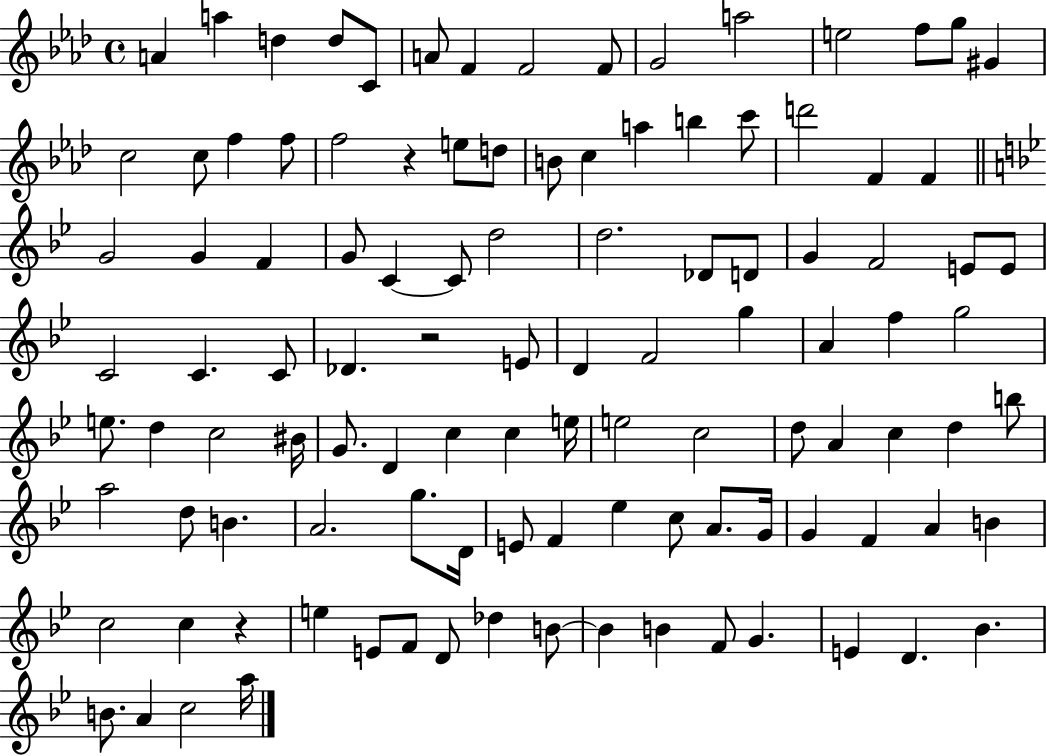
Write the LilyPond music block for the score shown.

{
  \clef treble
  \time 4/4
  \defaultTimeSignature
  \key aes \major
  a'4 a''4 d''4 d''8 c'8 | a'8 f'4 f'2 f'8 | g'2 a''2 | e''2 f''8 g''8 gis'4 | \break c''2 c''8 f''4 f''8 | f''2 r4 e''8 d''8 | b'8 c''4 a''4 b''4 c'''8 | d'''2 f'4 f'4 | \break \bar "||" \break \key g \minor g'2 g'4 f'4 | g'8 c'4~ c'8 d''2 | d''2. des'8 d'8 | g'4 f'2 e'8 e'8 | \break c'2 c'4. c'8 | des'4. r2 e'8 | d'4 f'2 g''4 | a'4 f''4 g''2 | \break e''8. d''4 c''2 bis'16 | g'8. d'4 c''4 c''4 e''16 | e''2 c''2 | d''8 a'4 c''4 d''4 b''8 | \break a''2 d''8 b'4. | a'2. g''8. d'16 | e'8 f'4 ees''4 c''8 a'8. g'16 | g'4 f'4 a'4 b'4 | \break c''2 c''4 r4 | e''4 e'8 f'8 d'8 des''4 b'8~ | b'4 b'4 f'8 g'4. | e'4 d'4. bes'4. | \break b'8. a'4 c''2 a''16 | \bar "|."
}